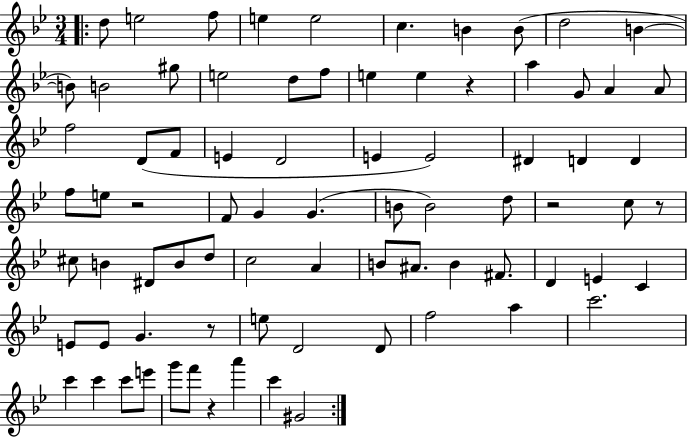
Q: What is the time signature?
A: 3/4